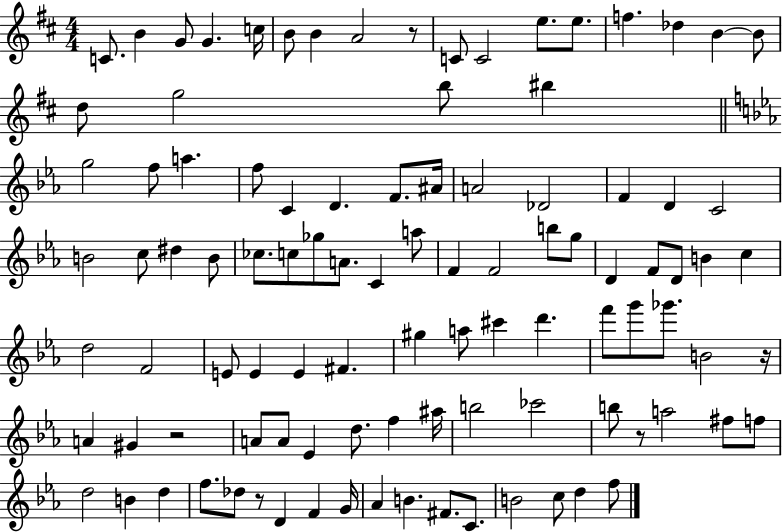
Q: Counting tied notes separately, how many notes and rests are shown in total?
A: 101